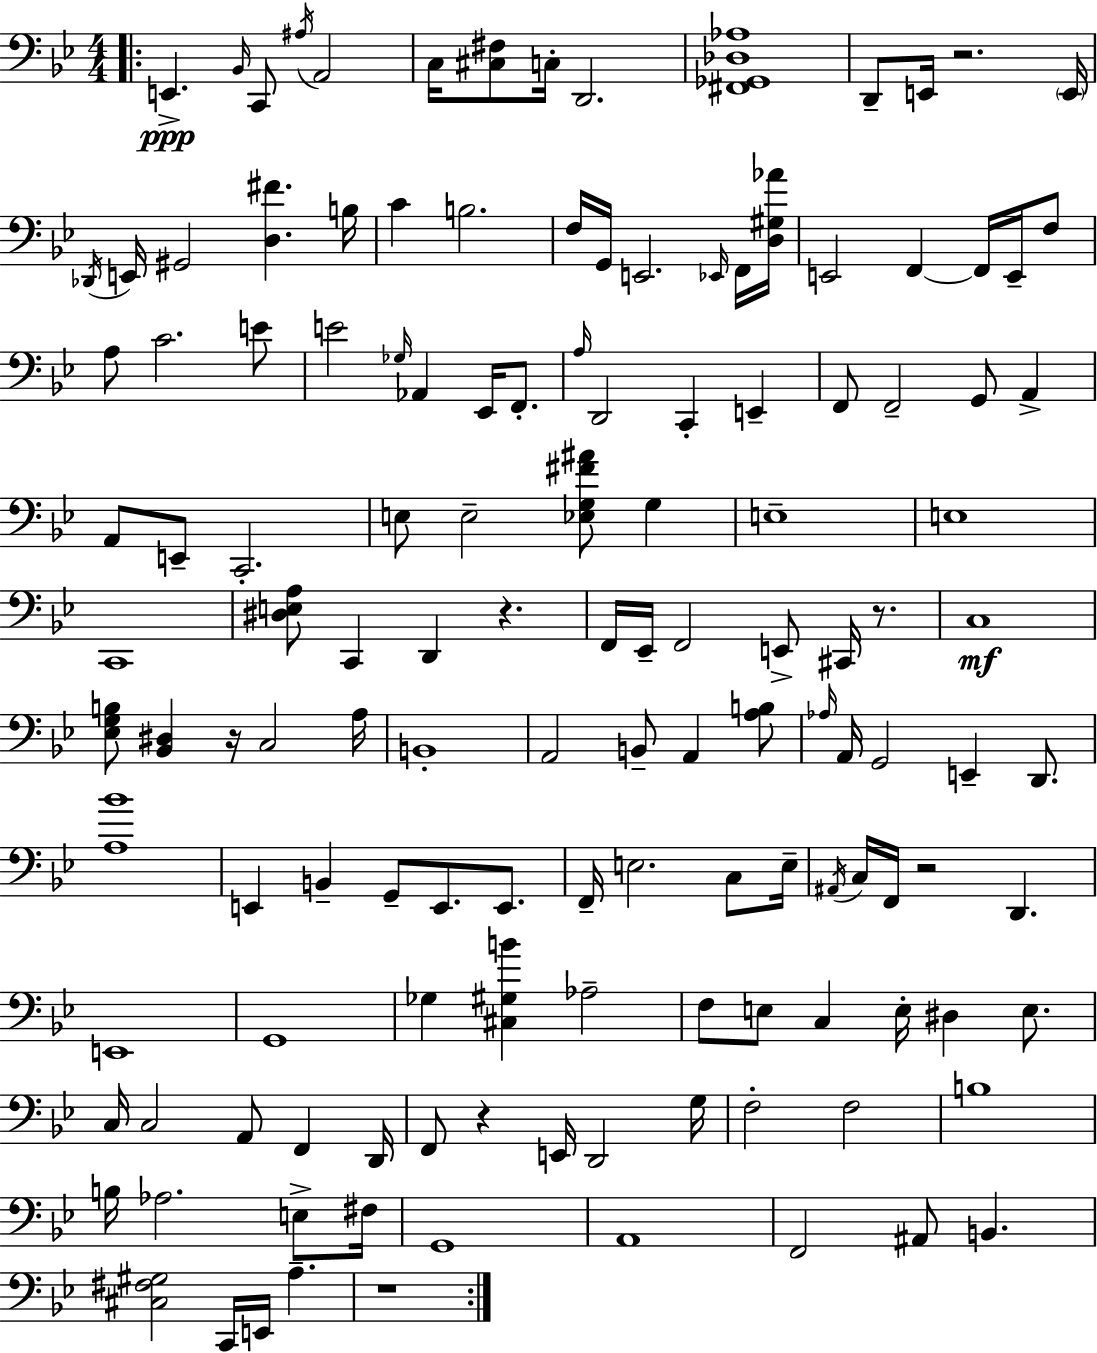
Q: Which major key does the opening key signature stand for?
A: Bb major